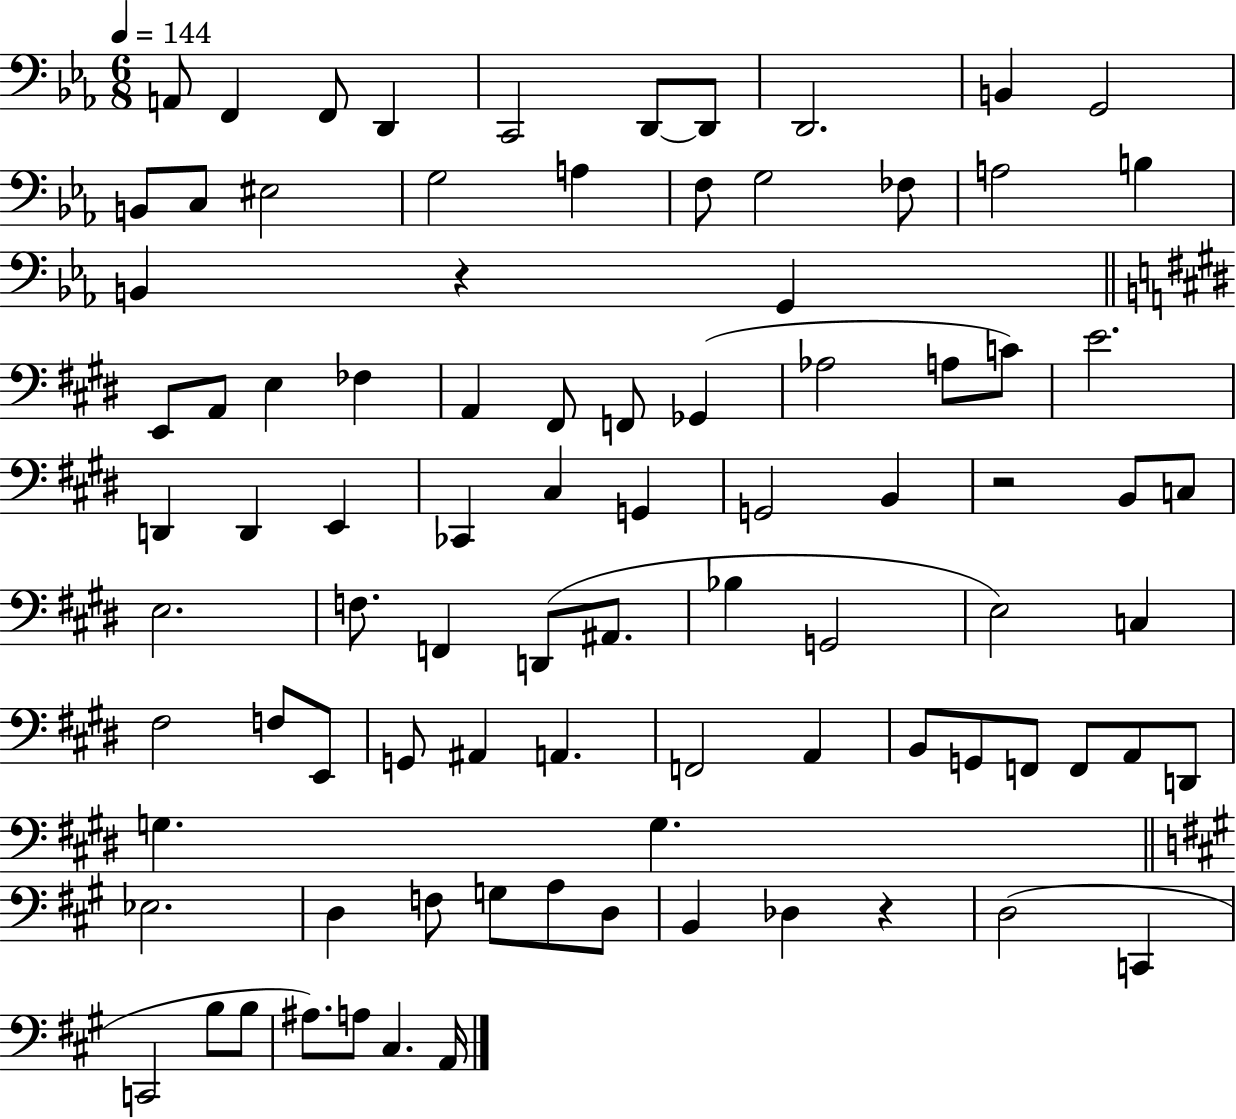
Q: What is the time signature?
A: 6/8